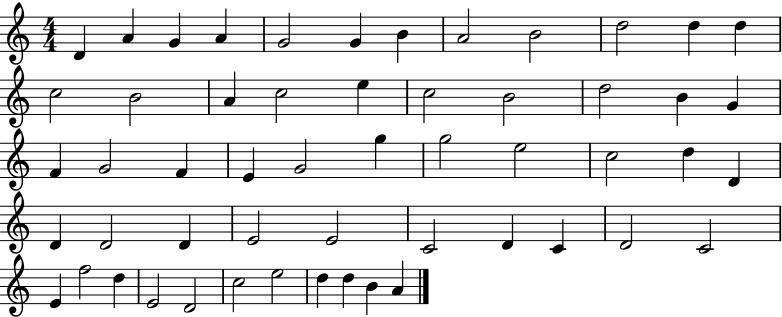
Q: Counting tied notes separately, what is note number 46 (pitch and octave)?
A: D5